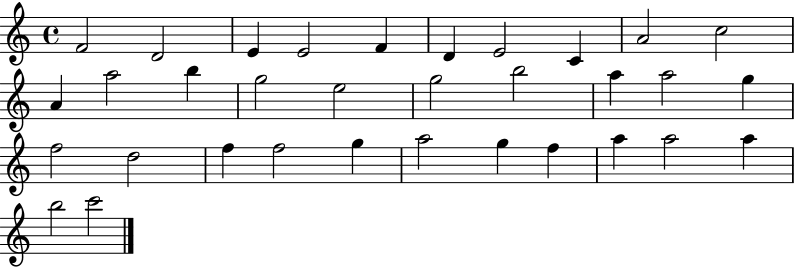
F4/h D4/h E4/q E4/h F4/q D4/q E4/h C4/q A4/h C5/h A4/q A5/h B5/q G5/h E5/h G5/h B5/h A5/q A5/h G5/q F5/h D5/h F5/q F5/h G5/q A5/h G5/q F5/q A5/q A5/h A5/q B5/h C6/h